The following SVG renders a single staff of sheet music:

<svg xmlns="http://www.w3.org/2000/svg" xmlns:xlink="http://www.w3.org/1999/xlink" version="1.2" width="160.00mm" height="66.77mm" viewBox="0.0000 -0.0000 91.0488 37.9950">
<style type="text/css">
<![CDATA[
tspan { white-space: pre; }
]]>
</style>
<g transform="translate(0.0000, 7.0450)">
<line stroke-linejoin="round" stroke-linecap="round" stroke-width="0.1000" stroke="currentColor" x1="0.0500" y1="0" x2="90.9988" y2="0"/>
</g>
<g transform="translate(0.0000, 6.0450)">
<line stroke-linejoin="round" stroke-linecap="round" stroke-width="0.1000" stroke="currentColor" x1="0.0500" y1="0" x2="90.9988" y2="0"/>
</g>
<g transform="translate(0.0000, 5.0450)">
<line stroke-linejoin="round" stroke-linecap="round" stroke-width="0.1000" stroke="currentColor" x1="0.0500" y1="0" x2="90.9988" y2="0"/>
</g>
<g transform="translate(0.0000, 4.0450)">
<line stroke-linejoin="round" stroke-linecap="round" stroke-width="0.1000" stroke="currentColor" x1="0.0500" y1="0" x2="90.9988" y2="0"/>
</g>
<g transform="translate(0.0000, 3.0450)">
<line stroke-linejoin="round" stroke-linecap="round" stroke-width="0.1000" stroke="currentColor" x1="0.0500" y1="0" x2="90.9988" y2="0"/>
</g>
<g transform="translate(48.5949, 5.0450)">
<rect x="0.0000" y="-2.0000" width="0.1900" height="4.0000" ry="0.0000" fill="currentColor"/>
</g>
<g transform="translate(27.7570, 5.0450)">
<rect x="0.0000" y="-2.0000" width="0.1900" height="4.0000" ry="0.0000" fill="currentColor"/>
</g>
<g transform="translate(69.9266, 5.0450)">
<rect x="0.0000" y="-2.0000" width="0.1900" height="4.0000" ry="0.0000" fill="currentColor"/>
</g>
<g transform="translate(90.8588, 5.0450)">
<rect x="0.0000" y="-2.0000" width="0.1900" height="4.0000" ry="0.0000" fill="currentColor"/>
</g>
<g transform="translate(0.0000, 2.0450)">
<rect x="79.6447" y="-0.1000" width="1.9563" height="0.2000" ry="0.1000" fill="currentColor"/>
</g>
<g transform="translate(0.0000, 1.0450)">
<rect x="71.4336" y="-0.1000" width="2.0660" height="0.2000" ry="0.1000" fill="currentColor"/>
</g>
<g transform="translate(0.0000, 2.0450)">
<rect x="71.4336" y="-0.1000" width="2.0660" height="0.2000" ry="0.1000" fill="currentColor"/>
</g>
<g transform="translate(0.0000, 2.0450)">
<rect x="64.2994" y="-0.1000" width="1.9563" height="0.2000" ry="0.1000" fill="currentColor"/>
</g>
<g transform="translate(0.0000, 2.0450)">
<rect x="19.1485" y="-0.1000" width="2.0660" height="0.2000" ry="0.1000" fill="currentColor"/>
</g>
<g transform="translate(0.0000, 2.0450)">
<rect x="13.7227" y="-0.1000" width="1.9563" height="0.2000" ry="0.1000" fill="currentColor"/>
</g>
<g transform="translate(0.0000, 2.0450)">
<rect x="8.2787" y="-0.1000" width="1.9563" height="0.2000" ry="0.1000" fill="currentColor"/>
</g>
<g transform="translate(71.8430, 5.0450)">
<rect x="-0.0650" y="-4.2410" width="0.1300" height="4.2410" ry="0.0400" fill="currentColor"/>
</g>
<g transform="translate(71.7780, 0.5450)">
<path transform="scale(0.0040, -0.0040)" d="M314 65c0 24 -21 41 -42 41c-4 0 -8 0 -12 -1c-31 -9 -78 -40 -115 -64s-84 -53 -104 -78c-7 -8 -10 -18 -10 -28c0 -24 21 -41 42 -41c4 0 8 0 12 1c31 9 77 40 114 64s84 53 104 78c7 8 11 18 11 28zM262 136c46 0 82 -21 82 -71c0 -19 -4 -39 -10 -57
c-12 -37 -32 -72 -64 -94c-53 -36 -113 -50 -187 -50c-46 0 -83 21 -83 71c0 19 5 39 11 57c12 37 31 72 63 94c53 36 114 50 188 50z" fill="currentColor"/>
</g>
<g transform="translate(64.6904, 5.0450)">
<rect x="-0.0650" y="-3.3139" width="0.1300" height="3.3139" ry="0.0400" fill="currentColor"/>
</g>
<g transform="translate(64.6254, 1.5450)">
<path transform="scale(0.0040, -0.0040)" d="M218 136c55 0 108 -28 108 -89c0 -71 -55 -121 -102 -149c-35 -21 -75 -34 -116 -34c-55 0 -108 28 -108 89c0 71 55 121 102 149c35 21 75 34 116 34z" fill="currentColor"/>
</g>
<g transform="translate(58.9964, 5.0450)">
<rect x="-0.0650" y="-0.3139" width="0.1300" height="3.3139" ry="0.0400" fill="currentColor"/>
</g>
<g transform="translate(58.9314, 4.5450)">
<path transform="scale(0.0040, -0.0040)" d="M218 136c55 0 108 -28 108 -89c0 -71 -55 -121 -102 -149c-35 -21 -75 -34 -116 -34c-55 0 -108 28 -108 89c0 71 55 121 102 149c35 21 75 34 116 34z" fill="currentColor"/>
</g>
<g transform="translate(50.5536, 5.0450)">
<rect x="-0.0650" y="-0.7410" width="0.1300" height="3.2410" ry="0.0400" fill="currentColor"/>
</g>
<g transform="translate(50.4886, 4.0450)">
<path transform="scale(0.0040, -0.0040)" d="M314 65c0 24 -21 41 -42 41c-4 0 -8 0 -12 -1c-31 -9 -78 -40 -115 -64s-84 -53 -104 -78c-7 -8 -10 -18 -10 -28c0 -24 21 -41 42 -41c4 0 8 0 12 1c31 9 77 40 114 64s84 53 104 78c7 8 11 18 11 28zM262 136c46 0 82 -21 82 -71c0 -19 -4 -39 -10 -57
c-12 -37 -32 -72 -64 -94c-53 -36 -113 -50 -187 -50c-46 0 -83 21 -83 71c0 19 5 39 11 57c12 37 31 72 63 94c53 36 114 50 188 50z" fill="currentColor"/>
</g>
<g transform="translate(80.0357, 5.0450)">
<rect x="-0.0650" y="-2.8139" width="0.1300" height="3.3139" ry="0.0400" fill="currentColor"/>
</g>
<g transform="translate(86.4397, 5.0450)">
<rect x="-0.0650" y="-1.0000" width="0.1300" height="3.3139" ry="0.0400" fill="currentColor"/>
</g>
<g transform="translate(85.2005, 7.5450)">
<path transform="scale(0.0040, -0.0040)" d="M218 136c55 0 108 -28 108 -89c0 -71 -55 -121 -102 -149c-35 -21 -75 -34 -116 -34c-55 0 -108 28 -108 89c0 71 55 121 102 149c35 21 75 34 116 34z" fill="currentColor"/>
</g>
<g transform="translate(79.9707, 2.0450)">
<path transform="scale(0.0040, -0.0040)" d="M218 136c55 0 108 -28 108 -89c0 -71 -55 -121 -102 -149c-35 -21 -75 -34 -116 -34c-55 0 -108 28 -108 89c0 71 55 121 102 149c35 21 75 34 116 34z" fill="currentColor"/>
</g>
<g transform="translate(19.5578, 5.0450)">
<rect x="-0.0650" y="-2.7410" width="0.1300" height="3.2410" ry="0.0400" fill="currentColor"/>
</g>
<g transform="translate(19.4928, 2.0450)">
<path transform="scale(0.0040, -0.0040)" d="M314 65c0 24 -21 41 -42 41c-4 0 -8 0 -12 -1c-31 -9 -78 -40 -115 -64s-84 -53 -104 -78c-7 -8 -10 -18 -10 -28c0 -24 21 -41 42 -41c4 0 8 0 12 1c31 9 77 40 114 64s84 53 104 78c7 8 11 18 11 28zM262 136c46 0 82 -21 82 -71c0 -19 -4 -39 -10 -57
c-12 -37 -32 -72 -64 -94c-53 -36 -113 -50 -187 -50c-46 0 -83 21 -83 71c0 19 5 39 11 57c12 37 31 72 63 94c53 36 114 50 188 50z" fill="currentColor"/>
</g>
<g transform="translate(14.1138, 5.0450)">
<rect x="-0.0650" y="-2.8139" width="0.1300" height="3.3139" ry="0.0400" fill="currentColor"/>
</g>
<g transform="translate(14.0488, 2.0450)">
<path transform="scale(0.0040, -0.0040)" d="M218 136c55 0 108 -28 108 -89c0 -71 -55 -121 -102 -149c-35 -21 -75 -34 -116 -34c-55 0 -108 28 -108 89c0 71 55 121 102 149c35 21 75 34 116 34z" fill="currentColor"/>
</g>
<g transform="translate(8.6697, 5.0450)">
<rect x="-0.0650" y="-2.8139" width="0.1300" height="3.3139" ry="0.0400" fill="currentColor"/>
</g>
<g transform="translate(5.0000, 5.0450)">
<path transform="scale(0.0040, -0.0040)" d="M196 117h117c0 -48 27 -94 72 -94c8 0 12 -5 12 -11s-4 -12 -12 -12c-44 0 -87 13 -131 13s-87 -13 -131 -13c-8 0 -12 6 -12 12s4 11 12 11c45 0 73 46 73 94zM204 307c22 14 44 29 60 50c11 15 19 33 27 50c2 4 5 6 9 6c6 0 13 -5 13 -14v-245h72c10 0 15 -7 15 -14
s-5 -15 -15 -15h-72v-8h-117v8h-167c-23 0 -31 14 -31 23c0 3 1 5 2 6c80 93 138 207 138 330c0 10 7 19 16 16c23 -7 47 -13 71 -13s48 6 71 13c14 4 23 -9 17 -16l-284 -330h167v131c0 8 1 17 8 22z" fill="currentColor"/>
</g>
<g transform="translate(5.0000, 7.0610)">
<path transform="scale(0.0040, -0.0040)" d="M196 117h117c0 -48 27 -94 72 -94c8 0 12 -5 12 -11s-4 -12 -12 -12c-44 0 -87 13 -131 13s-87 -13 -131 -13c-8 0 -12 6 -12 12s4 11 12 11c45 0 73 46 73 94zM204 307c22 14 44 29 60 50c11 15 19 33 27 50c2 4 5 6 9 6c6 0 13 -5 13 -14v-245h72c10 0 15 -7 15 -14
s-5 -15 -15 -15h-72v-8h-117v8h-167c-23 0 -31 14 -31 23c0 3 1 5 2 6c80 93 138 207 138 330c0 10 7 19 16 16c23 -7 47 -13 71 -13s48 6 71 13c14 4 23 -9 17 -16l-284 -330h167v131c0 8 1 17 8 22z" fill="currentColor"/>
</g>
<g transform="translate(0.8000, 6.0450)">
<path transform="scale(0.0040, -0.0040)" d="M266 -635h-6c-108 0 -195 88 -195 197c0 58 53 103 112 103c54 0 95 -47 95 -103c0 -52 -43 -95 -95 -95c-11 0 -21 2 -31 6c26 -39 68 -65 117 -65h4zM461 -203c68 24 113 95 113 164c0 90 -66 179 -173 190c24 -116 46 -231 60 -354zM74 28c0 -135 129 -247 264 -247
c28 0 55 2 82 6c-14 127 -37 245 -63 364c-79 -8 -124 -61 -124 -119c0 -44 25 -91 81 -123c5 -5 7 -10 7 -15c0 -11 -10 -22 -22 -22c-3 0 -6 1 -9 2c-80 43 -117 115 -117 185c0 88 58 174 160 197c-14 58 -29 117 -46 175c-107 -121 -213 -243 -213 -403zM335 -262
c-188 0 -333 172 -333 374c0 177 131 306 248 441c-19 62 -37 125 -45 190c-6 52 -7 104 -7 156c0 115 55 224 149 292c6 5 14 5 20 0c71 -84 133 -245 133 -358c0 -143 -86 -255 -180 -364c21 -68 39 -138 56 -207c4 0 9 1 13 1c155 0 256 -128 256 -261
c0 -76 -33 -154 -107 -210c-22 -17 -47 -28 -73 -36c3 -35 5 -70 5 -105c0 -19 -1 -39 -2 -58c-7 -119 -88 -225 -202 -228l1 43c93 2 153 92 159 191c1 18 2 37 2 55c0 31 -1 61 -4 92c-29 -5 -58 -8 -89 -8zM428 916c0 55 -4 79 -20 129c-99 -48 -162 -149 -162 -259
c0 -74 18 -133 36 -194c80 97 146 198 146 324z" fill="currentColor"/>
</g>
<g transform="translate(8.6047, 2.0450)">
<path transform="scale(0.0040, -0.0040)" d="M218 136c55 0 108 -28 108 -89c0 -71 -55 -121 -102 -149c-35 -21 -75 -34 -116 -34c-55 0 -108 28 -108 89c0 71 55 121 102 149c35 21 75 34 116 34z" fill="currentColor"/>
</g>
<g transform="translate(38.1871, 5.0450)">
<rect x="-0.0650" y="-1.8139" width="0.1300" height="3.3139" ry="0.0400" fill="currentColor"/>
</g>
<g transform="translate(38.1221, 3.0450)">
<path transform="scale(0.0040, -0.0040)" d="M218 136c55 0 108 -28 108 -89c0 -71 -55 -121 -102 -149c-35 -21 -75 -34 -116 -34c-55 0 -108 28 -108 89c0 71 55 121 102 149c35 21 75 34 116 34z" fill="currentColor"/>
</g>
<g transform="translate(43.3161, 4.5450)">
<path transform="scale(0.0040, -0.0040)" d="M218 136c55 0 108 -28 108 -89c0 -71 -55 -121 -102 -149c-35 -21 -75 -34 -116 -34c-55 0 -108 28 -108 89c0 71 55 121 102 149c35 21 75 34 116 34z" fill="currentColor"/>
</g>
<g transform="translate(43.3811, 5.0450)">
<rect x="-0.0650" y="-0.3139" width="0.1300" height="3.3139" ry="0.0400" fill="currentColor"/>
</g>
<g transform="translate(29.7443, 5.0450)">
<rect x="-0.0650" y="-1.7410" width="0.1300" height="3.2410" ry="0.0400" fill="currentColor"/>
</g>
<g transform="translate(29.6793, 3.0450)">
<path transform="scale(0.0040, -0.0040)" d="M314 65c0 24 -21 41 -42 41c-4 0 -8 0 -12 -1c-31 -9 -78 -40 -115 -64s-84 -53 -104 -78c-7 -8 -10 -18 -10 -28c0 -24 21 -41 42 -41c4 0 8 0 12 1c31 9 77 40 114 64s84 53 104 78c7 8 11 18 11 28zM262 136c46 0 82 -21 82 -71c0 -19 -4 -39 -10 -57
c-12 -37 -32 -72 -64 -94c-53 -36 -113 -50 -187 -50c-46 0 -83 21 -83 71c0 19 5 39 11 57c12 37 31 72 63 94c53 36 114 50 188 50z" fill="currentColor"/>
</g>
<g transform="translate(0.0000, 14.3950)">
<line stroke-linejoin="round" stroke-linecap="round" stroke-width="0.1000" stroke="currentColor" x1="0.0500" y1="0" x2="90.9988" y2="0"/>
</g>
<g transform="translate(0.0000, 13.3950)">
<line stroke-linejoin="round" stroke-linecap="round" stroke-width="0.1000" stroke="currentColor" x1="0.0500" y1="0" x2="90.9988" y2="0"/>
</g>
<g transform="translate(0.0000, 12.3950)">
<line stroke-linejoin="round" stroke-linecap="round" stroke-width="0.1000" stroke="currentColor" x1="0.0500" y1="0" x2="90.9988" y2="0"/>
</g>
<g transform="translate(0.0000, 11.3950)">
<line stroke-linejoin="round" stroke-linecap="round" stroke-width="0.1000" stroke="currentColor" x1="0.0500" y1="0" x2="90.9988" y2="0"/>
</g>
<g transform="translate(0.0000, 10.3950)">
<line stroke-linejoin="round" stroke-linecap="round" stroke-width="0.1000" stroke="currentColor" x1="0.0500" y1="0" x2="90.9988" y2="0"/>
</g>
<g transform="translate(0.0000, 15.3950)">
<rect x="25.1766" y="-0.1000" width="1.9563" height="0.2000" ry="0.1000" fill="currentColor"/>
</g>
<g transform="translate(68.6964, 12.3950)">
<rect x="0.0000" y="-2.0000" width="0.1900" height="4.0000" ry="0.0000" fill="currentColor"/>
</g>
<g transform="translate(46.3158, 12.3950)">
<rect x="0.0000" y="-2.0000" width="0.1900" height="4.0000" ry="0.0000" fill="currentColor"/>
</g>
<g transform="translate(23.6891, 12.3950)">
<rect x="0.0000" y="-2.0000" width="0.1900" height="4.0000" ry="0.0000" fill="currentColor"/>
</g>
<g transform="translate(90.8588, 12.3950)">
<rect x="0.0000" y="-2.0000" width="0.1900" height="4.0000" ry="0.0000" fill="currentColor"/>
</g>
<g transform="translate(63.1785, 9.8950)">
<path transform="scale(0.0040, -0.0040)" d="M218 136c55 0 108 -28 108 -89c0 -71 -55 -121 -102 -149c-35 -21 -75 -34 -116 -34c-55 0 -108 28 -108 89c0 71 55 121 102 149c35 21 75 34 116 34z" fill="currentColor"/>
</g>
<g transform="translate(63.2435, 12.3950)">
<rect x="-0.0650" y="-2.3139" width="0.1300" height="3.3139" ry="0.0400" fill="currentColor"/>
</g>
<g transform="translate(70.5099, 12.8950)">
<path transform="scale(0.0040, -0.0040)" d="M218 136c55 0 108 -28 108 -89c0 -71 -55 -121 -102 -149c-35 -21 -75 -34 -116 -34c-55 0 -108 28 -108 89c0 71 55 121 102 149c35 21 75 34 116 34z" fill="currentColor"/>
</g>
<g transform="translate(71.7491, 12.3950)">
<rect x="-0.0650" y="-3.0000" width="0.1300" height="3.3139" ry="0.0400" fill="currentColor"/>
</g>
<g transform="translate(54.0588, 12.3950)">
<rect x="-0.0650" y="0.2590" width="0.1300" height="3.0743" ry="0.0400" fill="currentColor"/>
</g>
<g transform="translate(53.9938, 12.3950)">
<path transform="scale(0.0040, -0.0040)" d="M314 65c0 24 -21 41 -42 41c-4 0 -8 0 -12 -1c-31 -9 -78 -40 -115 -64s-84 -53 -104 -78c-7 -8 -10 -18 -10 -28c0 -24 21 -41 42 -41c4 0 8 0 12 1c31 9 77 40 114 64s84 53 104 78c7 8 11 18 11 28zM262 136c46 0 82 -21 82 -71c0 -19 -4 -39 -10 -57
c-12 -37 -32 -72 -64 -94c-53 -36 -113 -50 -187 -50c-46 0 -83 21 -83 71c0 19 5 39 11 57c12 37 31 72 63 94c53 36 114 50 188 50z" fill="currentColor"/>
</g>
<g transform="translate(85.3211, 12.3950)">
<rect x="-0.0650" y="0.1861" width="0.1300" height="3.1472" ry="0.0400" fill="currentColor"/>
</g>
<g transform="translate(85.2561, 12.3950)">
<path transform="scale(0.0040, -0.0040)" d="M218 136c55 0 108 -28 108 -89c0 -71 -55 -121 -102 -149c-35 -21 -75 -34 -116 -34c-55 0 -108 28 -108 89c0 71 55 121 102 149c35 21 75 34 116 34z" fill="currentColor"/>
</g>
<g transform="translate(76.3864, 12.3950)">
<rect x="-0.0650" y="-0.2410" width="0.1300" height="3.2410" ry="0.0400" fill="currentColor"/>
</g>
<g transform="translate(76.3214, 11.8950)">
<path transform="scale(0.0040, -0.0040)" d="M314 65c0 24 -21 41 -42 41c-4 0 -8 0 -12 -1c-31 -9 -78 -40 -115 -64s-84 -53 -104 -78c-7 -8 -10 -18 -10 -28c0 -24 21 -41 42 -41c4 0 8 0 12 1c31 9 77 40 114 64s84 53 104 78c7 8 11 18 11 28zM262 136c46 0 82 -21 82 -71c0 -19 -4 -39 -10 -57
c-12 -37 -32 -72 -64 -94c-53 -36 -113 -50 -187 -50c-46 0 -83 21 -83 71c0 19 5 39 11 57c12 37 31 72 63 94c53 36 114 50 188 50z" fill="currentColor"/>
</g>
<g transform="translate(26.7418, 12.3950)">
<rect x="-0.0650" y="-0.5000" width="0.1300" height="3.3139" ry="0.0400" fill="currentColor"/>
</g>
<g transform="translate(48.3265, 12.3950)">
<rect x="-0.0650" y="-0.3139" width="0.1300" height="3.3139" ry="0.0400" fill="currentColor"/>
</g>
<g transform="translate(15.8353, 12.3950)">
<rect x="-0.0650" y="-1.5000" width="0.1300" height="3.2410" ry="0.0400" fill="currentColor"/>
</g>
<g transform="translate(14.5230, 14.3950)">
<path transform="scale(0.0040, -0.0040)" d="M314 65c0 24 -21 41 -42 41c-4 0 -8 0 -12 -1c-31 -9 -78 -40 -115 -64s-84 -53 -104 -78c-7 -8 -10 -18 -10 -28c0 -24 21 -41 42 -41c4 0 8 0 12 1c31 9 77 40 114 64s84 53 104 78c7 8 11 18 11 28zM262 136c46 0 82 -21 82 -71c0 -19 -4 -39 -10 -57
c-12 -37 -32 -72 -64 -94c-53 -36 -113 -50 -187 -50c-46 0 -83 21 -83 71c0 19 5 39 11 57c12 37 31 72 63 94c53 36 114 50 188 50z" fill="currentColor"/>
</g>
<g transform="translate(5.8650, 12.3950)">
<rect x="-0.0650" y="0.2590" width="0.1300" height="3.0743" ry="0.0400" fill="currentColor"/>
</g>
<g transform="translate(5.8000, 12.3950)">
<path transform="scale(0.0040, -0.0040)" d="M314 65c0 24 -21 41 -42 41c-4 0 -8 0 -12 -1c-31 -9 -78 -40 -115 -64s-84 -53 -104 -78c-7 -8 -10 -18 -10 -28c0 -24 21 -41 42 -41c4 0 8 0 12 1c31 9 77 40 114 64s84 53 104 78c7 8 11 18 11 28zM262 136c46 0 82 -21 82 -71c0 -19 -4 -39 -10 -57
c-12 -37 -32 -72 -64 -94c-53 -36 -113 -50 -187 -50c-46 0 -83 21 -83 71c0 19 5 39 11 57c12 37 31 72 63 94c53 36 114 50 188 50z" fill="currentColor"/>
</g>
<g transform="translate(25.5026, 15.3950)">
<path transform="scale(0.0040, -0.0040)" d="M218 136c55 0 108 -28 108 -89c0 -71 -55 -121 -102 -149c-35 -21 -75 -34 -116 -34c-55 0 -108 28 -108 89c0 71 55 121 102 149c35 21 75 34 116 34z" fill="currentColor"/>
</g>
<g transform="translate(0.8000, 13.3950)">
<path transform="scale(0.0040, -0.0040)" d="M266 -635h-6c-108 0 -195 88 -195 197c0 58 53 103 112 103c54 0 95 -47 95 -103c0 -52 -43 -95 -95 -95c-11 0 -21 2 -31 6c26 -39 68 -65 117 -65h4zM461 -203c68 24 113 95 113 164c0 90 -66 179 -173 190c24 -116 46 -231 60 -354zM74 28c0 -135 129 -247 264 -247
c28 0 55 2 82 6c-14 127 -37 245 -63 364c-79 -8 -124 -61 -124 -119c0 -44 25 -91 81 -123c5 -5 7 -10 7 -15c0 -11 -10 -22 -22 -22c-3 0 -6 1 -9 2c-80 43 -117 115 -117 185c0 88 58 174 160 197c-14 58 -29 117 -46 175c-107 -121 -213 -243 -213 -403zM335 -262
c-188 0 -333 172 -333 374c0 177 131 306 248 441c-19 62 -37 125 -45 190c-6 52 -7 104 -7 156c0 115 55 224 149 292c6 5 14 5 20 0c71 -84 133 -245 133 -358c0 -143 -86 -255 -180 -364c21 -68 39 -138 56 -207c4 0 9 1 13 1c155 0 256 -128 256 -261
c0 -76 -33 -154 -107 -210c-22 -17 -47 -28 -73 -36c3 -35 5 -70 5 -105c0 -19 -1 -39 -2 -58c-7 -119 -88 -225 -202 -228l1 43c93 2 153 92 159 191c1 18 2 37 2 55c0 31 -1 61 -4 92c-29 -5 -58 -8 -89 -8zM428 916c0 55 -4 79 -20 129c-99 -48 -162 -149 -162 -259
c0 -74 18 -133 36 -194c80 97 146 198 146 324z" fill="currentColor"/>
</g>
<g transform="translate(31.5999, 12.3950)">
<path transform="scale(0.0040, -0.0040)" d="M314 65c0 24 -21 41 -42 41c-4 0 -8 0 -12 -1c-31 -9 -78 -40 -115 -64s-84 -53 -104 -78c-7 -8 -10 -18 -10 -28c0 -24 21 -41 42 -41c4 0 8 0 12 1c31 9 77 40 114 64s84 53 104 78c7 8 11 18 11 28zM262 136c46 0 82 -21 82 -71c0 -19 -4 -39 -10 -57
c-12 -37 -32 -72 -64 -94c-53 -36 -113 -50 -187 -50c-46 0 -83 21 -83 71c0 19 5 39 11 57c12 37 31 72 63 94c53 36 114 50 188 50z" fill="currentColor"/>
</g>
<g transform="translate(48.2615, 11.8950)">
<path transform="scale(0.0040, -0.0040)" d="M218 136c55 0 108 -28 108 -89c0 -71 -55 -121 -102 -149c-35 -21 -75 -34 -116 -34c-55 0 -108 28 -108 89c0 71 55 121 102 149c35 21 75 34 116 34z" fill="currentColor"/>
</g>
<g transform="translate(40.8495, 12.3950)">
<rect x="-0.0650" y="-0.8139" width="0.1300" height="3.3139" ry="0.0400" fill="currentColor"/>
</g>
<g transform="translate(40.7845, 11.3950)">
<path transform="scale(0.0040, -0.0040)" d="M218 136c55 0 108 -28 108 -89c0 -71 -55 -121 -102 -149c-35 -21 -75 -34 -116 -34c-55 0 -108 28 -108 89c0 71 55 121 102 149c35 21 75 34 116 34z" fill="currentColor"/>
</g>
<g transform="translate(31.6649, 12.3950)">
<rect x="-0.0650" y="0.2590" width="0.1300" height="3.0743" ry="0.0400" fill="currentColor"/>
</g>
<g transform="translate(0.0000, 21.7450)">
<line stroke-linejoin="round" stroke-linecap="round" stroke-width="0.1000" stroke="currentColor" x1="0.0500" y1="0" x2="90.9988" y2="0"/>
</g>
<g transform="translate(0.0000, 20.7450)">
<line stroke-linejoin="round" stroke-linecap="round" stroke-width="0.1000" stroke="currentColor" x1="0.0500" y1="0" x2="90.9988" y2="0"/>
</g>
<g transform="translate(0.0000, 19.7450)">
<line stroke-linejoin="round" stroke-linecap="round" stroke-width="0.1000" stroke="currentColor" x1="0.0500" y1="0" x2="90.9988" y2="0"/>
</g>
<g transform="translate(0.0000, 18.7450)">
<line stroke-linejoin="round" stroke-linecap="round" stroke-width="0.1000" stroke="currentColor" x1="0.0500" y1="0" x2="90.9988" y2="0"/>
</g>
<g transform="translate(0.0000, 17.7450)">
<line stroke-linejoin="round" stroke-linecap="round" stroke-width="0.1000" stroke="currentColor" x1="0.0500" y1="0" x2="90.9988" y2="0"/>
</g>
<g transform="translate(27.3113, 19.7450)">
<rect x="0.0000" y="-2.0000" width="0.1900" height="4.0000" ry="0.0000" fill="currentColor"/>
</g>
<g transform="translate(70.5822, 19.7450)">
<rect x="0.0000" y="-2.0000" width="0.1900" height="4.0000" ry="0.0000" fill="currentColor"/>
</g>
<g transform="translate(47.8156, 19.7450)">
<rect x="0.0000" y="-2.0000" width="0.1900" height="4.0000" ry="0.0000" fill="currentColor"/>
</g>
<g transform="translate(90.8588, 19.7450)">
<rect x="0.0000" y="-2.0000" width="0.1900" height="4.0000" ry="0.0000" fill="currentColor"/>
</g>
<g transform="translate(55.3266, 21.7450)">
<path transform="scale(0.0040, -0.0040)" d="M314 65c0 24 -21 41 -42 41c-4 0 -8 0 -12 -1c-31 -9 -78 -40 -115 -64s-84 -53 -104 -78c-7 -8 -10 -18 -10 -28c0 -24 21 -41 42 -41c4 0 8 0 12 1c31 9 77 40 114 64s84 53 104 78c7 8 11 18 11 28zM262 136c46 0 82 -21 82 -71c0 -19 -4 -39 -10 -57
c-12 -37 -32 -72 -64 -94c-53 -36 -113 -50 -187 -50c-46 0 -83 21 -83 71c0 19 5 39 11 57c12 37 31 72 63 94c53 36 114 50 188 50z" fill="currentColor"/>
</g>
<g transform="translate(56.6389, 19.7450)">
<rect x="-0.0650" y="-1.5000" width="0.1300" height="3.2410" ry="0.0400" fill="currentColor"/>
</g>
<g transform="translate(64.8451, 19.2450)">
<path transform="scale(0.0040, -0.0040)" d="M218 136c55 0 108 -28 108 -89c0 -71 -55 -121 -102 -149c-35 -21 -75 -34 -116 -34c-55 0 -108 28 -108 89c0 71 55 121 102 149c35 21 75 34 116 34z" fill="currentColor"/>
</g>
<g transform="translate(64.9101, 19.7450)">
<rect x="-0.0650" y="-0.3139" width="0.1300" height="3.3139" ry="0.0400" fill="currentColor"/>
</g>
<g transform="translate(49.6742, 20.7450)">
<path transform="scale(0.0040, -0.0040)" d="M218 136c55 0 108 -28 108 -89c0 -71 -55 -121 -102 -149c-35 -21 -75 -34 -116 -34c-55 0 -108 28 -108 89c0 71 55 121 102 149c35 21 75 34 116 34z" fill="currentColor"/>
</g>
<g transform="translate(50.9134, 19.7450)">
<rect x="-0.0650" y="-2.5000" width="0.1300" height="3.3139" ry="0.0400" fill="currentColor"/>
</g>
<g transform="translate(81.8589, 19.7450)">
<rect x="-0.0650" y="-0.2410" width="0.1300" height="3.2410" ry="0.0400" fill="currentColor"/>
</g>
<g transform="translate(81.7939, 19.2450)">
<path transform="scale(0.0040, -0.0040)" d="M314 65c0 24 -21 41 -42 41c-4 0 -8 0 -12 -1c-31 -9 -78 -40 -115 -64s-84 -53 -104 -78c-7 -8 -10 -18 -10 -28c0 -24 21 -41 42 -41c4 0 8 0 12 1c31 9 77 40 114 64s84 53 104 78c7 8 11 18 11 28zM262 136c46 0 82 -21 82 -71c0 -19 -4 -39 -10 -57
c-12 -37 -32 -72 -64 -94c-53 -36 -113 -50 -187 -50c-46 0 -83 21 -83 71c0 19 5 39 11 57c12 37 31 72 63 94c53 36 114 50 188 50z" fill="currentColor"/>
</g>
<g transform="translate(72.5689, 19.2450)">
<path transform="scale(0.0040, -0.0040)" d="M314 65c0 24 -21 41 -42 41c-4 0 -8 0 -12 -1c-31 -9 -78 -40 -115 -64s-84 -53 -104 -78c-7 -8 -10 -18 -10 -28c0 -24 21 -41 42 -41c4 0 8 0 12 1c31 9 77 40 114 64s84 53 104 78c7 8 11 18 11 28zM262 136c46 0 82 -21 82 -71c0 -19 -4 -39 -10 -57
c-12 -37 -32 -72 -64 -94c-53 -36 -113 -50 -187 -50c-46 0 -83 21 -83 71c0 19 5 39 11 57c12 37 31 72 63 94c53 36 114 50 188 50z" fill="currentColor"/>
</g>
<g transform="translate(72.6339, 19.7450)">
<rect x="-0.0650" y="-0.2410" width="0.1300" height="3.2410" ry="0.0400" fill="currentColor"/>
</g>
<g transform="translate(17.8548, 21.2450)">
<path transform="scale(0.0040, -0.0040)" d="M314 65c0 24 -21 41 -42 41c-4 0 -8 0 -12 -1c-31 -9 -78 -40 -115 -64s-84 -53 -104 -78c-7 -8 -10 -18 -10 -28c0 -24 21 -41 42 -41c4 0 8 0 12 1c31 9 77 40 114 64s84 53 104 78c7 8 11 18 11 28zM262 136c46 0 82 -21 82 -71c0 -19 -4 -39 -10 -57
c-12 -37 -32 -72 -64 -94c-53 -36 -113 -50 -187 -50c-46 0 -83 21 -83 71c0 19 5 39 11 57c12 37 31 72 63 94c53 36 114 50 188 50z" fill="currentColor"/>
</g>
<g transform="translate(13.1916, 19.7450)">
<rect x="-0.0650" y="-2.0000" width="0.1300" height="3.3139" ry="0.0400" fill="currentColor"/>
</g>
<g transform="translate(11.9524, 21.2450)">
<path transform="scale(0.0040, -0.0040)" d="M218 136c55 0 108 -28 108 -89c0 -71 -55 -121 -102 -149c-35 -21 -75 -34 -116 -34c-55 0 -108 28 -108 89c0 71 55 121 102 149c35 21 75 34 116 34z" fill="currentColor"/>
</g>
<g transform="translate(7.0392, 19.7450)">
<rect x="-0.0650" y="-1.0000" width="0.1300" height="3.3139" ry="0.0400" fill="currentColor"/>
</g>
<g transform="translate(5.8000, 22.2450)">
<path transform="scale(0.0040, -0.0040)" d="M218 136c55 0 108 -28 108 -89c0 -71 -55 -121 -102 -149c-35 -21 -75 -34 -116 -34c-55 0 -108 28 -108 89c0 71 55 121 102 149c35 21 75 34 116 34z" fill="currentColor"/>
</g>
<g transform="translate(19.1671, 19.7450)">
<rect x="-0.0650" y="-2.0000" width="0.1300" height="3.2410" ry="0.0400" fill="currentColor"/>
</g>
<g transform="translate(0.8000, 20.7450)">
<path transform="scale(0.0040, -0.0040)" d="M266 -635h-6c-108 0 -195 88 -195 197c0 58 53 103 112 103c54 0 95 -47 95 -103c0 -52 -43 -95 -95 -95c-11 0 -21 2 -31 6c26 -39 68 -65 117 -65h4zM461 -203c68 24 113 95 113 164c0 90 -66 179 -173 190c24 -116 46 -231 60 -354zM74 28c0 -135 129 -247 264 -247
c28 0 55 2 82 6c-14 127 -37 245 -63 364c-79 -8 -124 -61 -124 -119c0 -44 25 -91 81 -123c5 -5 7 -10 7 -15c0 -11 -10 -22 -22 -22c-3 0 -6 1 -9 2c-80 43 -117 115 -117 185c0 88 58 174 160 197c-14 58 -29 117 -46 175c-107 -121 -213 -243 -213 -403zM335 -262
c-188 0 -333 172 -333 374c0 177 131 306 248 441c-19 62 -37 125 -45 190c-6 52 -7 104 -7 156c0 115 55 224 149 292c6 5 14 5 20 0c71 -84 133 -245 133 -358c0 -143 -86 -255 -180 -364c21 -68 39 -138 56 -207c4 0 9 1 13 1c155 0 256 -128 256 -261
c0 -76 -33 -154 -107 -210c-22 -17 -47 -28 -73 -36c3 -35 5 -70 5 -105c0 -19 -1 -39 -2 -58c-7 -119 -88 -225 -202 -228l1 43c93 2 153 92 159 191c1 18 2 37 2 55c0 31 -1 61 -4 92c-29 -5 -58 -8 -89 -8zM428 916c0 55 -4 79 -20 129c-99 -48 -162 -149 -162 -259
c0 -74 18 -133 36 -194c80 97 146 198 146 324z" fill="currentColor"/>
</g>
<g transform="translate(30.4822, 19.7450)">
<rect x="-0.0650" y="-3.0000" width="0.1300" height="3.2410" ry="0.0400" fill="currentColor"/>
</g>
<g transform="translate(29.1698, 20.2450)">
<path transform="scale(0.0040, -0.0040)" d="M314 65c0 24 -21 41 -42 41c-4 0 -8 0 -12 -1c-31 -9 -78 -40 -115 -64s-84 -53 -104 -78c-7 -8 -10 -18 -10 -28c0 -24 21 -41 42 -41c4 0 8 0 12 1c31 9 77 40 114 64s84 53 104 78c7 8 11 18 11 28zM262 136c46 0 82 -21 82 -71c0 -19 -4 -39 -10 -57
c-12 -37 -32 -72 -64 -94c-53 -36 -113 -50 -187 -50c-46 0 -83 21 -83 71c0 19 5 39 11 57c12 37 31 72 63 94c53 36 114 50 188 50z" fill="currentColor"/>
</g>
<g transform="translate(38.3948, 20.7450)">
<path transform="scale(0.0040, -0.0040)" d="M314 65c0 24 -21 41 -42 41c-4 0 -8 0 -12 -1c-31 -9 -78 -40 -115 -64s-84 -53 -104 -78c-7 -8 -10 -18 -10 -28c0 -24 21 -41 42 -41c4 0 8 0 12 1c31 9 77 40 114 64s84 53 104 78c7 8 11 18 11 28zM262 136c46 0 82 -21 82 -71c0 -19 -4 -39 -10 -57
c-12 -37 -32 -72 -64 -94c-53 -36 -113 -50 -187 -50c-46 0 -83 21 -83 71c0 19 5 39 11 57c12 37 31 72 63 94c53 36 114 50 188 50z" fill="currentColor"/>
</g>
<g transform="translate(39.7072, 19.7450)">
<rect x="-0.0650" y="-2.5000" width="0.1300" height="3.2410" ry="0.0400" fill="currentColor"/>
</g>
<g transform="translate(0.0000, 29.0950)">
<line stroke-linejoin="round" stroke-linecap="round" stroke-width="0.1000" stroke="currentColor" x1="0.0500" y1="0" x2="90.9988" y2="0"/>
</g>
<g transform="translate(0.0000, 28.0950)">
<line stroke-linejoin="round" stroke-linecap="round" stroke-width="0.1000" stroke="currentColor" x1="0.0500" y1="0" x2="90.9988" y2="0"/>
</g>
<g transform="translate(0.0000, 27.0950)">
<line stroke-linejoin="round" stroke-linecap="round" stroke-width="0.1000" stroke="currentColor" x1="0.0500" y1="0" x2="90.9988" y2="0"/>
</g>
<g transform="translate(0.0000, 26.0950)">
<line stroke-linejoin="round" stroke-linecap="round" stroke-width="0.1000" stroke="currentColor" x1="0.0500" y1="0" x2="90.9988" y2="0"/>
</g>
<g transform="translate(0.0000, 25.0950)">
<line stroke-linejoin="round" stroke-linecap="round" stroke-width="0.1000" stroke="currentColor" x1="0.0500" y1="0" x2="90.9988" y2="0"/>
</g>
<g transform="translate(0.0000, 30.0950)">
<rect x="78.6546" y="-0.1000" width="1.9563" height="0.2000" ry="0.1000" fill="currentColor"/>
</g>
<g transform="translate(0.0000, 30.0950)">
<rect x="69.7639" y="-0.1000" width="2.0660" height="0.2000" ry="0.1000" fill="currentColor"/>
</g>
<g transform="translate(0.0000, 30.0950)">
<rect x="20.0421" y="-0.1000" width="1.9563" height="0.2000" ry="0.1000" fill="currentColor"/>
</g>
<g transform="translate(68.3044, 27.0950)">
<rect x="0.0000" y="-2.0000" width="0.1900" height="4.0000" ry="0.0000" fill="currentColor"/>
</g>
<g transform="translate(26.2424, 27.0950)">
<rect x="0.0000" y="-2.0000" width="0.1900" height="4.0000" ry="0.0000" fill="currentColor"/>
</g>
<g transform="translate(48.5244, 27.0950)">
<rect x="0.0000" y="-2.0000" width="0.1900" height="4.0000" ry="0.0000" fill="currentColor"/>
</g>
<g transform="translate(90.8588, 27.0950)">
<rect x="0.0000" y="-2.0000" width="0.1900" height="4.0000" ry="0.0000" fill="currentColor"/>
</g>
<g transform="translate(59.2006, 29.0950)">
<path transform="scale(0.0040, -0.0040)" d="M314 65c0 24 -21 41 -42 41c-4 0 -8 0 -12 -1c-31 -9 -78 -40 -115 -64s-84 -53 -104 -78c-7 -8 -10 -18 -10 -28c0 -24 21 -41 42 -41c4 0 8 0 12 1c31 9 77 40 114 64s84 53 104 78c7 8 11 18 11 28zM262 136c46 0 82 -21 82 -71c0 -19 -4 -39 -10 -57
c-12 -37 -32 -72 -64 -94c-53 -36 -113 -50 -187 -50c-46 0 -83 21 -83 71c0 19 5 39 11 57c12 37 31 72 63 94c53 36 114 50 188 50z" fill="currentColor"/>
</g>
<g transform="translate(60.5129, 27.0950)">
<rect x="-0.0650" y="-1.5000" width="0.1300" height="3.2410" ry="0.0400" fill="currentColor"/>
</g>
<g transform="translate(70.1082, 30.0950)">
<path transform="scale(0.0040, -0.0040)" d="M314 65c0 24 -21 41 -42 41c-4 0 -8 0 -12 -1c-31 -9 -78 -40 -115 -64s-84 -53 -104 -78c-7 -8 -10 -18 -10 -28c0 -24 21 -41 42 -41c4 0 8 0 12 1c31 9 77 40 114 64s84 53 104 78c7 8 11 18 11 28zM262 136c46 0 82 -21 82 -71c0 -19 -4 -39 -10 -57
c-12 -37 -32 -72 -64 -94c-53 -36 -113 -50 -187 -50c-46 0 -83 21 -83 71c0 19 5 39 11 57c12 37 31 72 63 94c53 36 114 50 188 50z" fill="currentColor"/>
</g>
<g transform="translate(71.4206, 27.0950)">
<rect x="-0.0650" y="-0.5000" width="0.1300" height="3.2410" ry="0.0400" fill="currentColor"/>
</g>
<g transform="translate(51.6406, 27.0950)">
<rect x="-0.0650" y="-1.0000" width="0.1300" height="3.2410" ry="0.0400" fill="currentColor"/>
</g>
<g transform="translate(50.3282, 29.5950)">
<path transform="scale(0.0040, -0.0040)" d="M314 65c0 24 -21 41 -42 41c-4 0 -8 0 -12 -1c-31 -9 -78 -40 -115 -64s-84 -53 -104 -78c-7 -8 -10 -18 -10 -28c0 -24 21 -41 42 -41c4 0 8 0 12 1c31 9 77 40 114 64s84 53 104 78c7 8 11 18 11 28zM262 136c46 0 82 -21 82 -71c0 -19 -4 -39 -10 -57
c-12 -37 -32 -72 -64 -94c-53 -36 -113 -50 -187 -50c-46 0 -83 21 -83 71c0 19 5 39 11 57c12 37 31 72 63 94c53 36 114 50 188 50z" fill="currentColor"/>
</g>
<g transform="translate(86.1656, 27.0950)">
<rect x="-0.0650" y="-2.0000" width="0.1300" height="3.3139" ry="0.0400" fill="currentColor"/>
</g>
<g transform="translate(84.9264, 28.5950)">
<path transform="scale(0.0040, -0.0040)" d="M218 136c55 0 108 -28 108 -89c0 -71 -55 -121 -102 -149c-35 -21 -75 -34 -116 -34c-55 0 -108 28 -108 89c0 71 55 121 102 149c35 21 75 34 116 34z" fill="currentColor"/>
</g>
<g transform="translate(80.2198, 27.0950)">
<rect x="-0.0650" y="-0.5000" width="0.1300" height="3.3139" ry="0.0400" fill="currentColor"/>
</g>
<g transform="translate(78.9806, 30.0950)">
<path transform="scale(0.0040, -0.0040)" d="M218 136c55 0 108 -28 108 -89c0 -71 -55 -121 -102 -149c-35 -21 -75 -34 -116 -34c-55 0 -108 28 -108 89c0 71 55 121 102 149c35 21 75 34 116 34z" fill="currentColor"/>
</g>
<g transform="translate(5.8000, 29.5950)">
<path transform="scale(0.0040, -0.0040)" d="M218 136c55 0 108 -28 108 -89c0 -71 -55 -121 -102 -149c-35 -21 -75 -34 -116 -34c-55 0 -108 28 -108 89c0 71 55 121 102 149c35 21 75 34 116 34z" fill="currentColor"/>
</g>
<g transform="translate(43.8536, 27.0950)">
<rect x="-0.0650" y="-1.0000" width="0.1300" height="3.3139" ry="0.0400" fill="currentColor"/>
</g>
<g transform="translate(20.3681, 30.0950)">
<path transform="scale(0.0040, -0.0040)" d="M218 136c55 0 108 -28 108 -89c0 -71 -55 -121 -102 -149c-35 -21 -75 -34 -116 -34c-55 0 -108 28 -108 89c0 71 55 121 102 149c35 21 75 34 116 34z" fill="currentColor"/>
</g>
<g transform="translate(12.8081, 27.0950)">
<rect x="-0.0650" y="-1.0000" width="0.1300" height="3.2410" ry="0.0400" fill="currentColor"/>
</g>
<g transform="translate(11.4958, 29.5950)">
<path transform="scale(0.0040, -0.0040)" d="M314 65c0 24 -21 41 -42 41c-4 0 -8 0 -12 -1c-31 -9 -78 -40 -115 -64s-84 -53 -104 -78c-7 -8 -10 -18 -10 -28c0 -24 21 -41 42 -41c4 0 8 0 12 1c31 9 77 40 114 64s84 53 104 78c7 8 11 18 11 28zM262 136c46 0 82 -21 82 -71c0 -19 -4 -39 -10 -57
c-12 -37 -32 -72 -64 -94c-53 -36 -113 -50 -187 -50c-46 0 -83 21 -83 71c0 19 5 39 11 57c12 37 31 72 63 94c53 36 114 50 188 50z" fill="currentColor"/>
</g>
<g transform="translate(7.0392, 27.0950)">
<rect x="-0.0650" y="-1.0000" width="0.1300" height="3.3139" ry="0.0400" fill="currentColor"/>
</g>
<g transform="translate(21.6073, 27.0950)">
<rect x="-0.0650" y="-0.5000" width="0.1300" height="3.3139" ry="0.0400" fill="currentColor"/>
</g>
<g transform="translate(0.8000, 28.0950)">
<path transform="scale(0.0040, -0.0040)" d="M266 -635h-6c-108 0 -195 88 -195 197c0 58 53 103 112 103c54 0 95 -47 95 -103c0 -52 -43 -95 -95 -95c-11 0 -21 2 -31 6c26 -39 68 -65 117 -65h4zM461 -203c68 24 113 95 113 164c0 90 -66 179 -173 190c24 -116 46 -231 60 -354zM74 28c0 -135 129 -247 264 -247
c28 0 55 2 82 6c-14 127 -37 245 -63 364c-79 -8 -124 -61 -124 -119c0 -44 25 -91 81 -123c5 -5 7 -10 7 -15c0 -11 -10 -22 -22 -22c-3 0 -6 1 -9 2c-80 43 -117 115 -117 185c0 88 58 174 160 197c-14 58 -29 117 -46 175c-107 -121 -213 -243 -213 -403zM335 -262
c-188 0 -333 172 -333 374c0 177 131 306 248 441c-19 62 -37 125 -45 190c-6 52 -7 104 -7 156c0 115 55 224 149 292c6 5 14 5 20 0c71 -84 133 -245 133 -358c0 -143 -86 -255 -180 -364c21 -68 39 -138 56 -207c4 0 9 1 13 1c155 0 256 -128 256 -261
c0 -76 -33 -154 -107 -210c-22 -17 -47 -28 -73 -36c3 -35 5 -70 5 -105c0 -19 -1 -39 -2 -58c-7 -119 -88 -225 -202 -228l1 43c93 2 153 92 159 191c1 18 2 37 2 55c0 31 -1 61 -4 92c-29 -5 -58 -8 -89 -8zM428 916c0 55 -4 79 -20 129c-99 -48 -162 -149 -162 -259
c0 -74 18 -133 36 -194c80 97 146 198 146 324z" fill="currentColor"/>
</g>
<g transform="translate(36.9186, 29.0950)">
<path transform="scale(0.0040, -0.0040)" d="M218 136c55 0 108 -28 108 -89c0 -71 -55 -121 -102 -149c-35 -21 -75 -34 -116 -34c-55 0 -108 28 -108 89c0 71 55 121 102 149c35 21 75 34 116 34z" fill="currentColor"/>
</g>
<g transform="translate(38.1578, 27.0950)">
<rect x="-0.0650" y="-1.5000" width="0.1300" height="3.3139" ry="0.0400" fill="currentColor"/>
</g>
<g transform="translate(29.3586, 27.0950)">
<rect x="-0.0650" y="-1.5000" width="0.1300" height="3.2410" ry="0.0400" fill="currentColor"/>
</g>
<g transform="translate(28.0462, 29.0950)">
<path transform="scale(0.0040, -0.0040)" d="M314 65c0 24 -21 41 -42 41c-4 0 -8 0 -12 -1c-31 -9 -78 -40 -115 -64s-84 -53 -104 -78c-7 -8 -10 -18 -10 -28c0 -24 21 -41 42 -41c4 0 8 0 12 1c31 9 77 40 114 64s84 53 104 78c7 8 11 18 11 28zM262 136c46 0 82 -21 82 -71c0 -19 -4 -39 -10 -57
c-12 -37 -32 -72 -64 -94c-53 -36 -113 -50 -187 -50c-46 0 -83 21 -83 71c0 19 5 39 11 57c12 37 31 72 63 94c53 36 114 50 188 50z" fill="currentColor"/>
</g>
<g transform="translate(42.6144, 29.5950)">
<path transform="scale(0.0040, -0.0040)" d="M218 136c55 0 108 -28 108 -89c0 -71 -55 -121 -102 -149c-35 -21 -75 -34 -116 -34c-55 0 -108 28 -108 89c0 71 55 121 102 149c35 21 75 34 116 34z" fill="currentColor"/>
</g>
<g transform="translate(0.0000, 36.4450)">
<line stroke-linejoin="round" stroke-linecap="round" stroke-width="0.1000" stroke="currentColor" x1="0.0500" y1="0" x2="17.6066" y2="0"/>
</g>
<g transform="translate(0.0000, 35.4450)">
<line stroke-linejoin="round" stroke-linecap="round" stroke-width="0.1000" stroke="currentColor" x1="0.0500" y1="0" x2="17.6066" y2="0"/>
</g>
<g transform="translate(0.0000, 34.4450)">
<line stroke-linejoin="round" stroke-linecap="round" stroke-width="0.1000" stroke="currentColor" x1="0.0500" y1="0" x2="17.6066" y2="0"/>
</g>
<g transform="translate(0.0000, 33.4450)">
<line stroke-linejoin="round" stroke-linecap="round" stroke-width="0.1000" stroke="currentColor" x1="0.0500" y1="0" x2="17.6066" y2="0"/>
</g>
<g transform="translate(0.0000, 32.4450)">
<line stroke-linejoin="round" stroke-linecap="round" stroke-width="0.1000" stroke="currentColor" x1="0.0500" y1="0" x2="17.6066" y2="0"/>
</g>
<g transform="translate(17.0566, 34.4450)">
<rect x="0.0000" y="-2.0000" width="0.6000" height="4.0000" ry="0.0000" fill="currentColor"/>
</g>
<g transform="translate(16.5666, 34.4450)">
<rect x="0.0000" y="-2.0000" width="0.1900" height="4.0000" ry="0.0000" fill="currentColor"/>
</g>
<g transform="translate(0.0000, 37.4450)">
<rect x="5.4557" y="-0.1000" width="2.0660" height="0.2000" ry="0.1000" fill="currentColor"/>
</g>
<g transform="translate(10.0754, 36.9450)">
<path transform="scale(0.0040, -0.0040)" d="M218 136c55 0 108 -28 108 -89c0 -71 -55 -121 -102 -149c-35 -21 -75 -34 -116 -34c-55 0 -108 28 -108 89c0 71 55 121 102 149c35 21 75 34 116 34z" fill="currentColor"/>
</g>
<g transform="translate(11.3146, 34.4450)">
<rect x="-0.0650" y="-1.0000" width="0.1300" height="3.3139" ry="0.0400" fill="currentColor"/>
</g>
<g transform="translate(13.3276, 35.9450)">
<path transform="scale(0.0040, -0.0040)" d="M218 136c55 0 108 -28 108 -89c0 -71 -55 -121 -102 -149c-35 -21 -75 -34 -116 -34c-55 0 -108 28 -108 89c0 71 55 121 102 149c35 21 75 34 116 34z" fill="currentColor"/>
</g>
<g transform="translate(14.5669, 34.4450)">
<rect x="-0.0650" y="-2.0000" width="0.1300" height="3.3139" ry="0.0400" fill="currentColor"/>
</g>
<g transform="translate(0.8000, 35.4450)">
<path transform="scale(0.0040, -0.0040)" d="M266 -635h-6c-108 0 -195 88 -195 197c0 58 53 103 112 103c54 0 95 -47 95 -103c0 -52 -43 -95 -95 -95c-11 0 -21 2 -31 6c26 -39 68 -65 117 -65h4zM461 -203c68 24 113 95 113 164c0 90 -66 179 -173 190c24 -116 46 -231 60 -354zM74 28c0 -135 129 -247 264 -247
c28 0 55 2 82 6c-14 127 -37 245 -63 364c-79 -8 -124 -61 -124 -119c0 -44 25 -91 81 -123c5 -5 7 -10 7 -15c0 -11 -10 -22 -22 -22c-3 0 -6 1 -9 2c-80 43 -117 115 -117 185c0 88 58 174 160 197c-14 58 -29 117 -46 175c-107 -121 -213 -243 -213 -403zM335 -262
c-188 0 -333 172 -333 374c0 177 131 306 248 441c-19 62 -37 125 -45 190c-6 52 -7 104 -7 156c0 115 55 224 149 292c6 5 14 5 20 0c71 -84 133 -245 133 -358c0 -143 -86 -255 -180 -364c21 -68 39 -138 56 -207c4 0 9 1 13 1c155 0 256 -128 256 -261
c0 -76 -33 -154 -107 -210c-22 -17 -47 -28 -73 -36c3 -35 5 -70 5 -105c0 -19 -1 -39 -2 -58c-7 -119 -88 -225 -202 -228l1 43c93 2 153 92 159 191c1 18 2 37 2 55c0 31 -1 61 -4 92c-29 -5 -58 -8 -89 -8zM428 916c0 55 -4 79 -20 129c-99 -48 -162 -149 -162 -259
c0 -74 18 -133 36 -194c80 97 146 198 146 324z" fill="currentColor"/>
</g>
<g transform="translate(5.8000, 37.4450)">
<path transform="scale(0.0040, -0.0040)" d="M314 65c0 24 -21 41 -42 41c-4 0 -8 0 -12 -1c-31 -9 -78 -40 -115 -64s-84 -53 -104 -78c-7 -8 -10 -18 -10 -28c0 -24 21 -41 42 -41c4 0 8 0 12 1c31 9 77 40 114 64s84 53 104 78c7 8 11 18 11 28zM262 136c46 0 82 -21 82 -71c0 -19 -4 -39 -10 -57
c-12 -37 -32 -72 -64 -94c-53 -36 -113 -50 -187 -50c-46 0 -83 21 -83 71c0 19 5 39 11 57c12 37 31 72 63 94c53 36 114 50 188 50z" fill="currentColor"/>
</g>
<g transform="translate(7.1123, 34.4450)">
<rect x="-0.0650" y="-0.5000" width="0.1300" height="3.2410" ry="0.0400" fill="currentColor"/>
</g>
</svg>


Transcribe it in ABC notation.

X:1
T:
M:4/4
L:1/8
K:C
a2 a2 a4 | f4 f2 c2 | d4 c2 b2 | d'4 a2 D2 |
B4 E4 | C2 B4 d2 | c2 B4 g2 | A2 c4 B2 |
D2 F2 F4 | A4 G4 | G2 E4 c2 | c4 c4 |
D2 D4 C2 | E4 E2 D2 | D4 E4 | C4 C2 F2 |
C4 D2 F2 |]